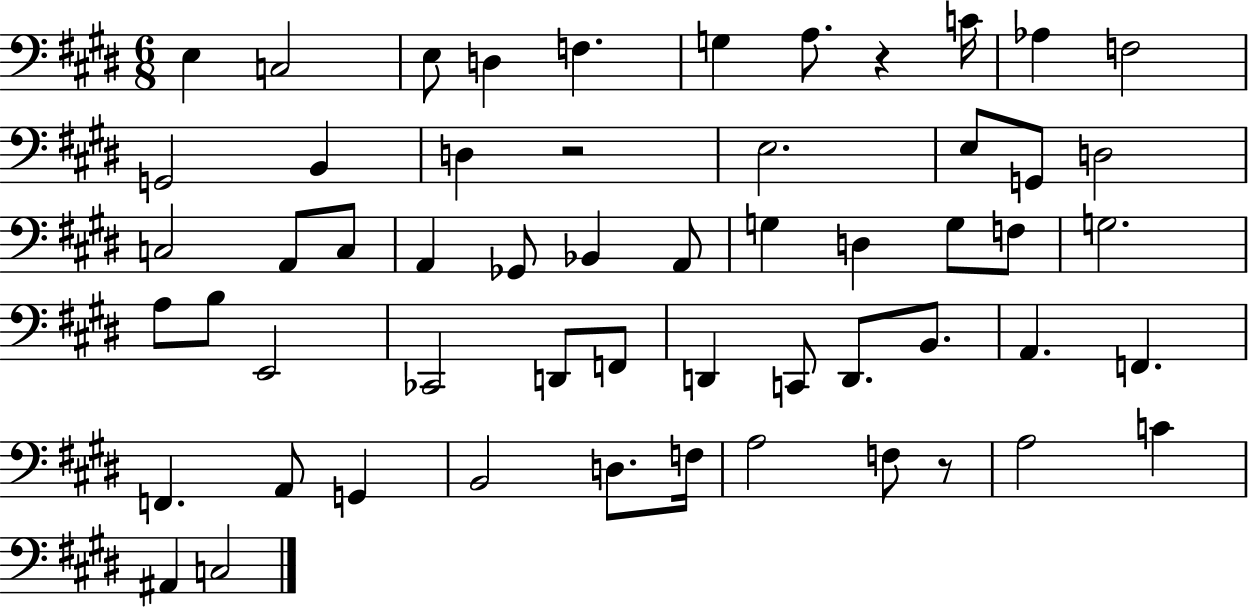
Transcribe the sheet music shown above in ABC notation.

X:1
T:
M:6/8
L:1/8
K:E clef=bass
E,2 =C,4 | E, =D,2 =F,3 | =G,2 A,3/2 z2 =C/2 | _A,2 =F,4 |
=G,,4 B,,2 | =D,2 z4 | E,6 | E, =G,, =D,4 |
=C,4 A,, =C, | A,,2 _G,, _B,,2 A,, | =G,2 =D,2 =G, =F, | =G,6 |
A, B, E,,4 | _C,,4 =D,, =F,, | =D,,2 =C,, =D,,3/2 B,,3/2 | A,,3 =F,,3 |
=F,,3 A,, =G,,2 | B,,4 =D,3/2 =F,/2 | A,4 =F, z | A,4 =C2 |
^A,,2 =C,4 |]